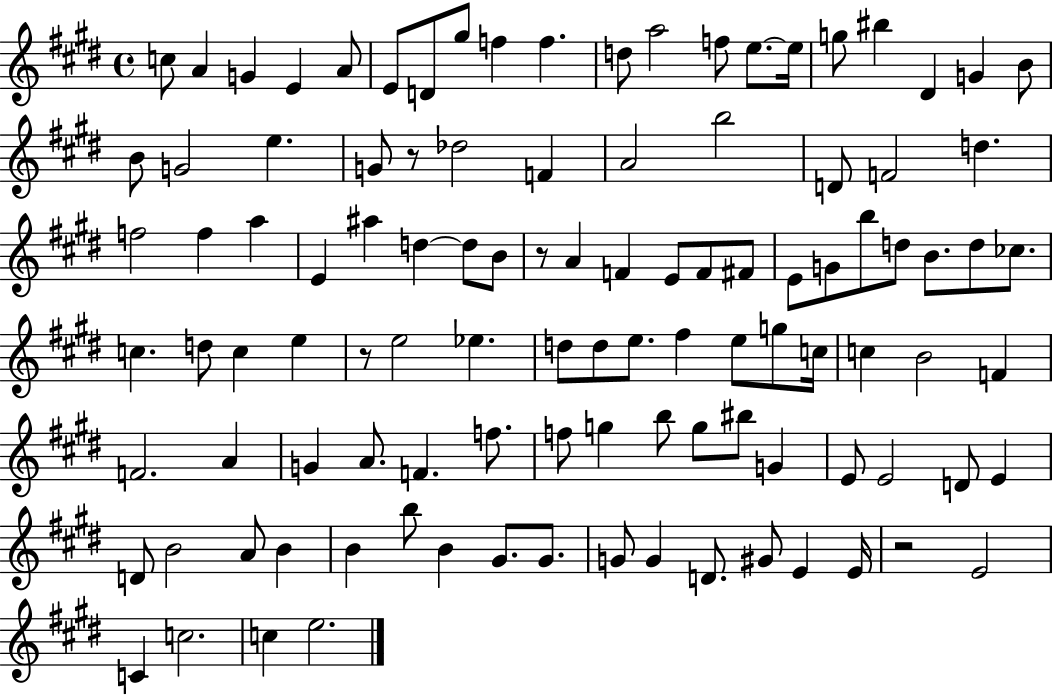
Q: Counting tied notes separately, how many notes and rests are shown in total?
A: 107